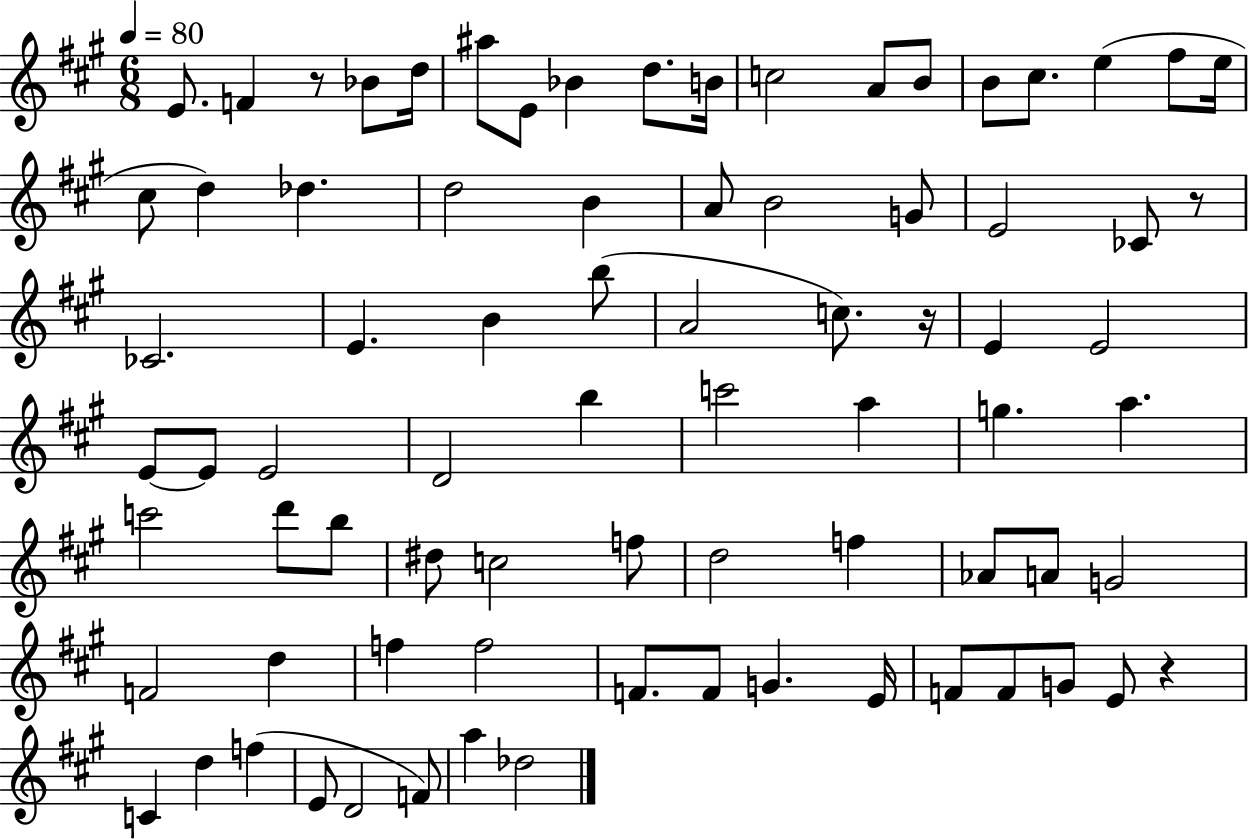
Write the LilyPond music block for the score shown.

{
  \clef treble
  \numericTimeSignature
  \time 6/8
  \key a \major
  \tempo 4 = 80
  e'8. f'4 r8 bes'8 d''16 | ais''8 e'8 bes'4 d''8. b'16 | c''2 a'8 b'8 | b'8 cis''8. e''4( fis''8 e''16 | \break cis''8 d''4) des''4. | d''2 b'4 | a'8 b'2 g'8 | e'2 ces'8 r8 | \break ces'2. | e'4. b'4 b''8( | a'2 c''8.) r16 | e'4 e'2 | \break e'8~ e'8 e'2 | d'2 b''4 | c'''2 a''4 | g''4. a''4. | \break c'''2 d'''8 b''8 | dis''8 c''2 f''8 | d''2 f''4 | aes'8 a'8 g'2 | \break f'2 d''4 | f''4 f''2 | f'8. f'8 g'4. e'16 | f'8 f'8 g'8 e'8 r4 | \break c'4 d''4 f''4( | e'8 d'2 f'8) | a''4 des''2 | \bar "|."
}